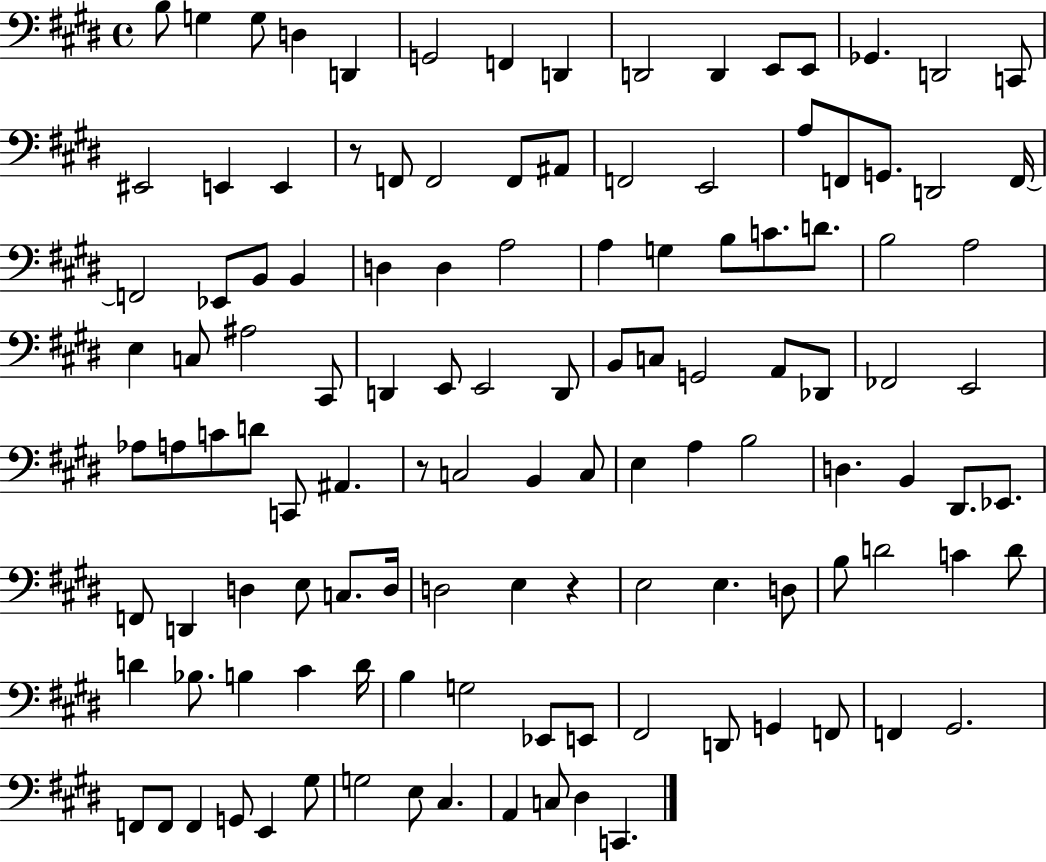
X:1
T:
M:C
L:1/8
K:E clef=bass
B, =G,2 =G, =D,2 =D,,2 | =G,,4 =F,,2 =D,,2 | =D,,4 =D,,2 E,, E,, | _G,,3 =D,,4 =C,, |
^E,,4 =E,,2 =E,,2 | z =F,, =F,,4 =F,, ^A,, | =F,,4 E,,4 | A, =F,, =G,,3/2 =D,,4 =F,,/2- |
=F,,4 _E,, B,, B,,2 | =D,2 =D,2 A,4 | A,2 =G,2 B, =C3/2 =D3/2 | B,4 A,4 |
E,2 =C, ^A,4 ^C,, | =D,,2 E,, E,,4 =D,, | B,, =C, =G,,4 A,, _D,, | _F,,4 E,,4 |
_A, =A, =C =D =C,, ^A,,3 | z =C,4 B,,2 =C, | E,2 A,2 B,4 | =D,3 B,,2 ^D,,3/2 _E,,3/2 |
=F,, =D,,2 =D,2 E, =C,3/2 =D,/2 | =D,4 E,2 z2 | E,4 E,3 =D, | B, =D4 =C2 =D |
=D2 _B,3/2 =B,2 C2 =D/2 | B,2 =G,4 _E,, =E,, | F,,4 =D,, =G,,2 =F,, | =F,,2 G,,6 |
=F,, =F,, =F,,2 =G,, E,,2 ^G, | =G,4 E, C,3 | A,,2 =C, D,2 =C,,3 |]